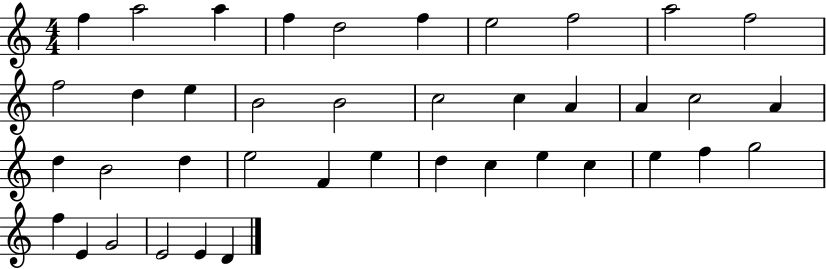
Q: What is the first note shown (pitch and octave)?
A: F5